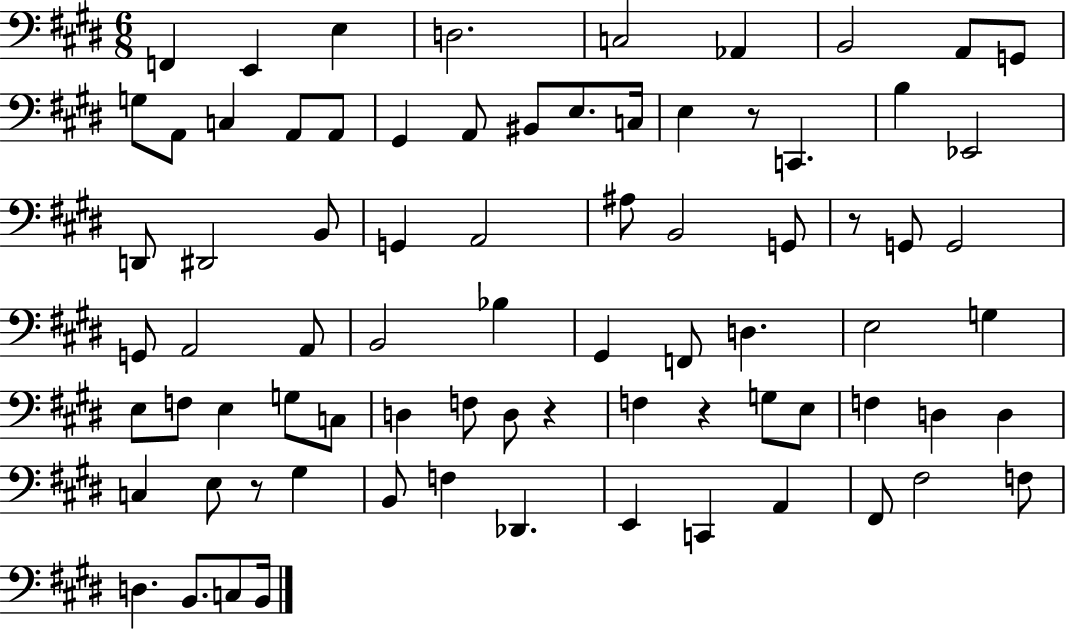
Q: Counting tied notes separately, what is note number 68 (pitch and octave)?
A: F#3